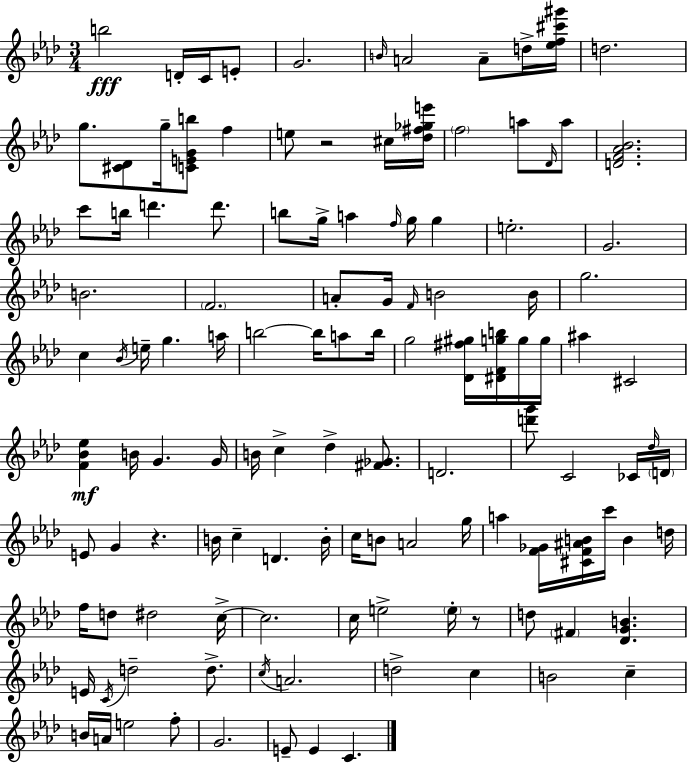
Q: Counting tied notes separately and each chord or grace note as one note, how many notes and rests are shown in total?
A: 122